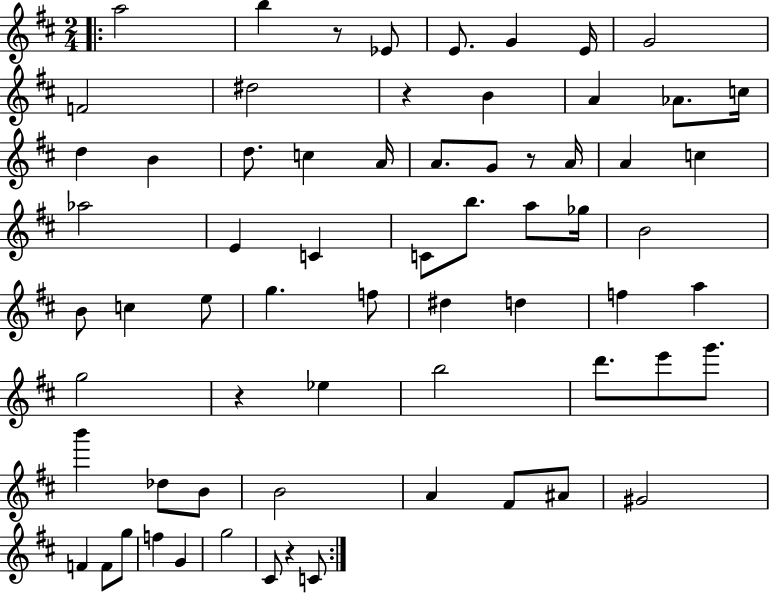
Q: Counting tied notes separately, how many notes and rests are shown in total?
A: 67